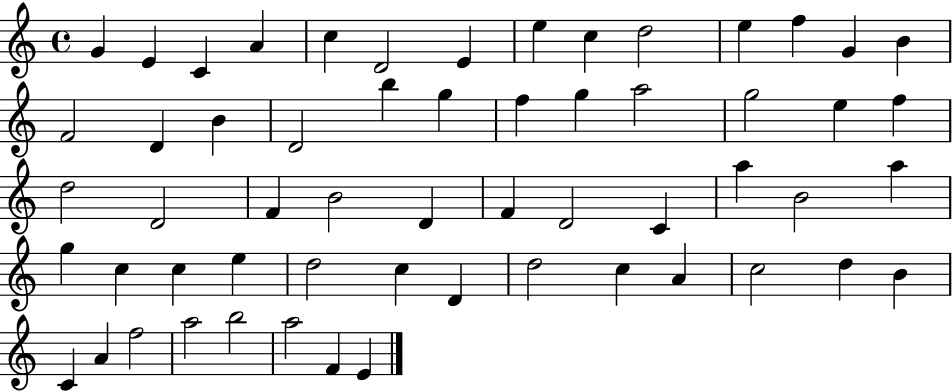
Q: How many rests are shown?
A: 0